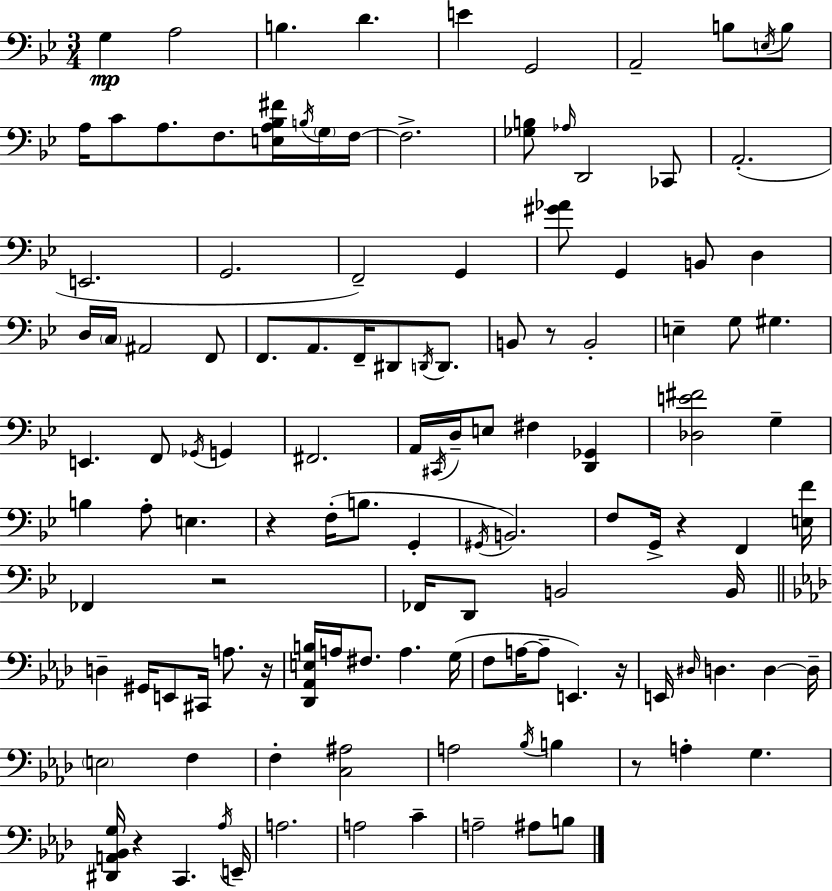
G3/q A3/h B3/q. D4/q. E4/q G2/h A2/h B3/e {E3/s} B3/e A3/s C4/e A3/e. F3/e. [E3,A3,Bb3,F#4]/s {B3/s} G3/s F3/s F3/h. [Gb3,B3]/e {Ab3/s} D2/h Cb2/e A2/h. E2/h. G2/h. F2/h G2/q [G#4,Ab4]/e G2/q B2/e D3/q D3/s C3/s A#2/h F2/e F2/e. A2/e. F2/s D#2/e {D2/s} D2/e. B2/e R/e B2/h E3/q G3/e G#3/q. E2/q. F2/e {Gb2/s} G2/q F#2/h. A2/s {C#2/s} D3/s E3/e F#3/q [D2,Gb2]/q [Db3,E4,F#4]/h G3/q B3/q A3/e E3/q. R/q F3/s B3/e. G2/q {G#2/s} B2/h. F3/e G2/s R/q F2/q [E3,F4]/s Fb2/q R/h Fb2/s D2/e B2/h B2/s D3/q G#2/s E2/e C#2/s A3/e. R/s [Db2,Ab2,E3,B3]/s A3/s F#3/e. A3/q. G3/s F3/e A3/s A3/e E2/q. R/s E2/s {D#3/s} D3/q. D3/q D3/s E3/h F3/q F3/q [C3,A#3]/h A3/h {Bb3/s} B3/q R/e A3/q G3/q. [D#2,A2,Bb2,G3]/s R/q C2/q. {Ab3/s} E2/s A3/h. A3/h C4/q A3/h A#3/e B3/e